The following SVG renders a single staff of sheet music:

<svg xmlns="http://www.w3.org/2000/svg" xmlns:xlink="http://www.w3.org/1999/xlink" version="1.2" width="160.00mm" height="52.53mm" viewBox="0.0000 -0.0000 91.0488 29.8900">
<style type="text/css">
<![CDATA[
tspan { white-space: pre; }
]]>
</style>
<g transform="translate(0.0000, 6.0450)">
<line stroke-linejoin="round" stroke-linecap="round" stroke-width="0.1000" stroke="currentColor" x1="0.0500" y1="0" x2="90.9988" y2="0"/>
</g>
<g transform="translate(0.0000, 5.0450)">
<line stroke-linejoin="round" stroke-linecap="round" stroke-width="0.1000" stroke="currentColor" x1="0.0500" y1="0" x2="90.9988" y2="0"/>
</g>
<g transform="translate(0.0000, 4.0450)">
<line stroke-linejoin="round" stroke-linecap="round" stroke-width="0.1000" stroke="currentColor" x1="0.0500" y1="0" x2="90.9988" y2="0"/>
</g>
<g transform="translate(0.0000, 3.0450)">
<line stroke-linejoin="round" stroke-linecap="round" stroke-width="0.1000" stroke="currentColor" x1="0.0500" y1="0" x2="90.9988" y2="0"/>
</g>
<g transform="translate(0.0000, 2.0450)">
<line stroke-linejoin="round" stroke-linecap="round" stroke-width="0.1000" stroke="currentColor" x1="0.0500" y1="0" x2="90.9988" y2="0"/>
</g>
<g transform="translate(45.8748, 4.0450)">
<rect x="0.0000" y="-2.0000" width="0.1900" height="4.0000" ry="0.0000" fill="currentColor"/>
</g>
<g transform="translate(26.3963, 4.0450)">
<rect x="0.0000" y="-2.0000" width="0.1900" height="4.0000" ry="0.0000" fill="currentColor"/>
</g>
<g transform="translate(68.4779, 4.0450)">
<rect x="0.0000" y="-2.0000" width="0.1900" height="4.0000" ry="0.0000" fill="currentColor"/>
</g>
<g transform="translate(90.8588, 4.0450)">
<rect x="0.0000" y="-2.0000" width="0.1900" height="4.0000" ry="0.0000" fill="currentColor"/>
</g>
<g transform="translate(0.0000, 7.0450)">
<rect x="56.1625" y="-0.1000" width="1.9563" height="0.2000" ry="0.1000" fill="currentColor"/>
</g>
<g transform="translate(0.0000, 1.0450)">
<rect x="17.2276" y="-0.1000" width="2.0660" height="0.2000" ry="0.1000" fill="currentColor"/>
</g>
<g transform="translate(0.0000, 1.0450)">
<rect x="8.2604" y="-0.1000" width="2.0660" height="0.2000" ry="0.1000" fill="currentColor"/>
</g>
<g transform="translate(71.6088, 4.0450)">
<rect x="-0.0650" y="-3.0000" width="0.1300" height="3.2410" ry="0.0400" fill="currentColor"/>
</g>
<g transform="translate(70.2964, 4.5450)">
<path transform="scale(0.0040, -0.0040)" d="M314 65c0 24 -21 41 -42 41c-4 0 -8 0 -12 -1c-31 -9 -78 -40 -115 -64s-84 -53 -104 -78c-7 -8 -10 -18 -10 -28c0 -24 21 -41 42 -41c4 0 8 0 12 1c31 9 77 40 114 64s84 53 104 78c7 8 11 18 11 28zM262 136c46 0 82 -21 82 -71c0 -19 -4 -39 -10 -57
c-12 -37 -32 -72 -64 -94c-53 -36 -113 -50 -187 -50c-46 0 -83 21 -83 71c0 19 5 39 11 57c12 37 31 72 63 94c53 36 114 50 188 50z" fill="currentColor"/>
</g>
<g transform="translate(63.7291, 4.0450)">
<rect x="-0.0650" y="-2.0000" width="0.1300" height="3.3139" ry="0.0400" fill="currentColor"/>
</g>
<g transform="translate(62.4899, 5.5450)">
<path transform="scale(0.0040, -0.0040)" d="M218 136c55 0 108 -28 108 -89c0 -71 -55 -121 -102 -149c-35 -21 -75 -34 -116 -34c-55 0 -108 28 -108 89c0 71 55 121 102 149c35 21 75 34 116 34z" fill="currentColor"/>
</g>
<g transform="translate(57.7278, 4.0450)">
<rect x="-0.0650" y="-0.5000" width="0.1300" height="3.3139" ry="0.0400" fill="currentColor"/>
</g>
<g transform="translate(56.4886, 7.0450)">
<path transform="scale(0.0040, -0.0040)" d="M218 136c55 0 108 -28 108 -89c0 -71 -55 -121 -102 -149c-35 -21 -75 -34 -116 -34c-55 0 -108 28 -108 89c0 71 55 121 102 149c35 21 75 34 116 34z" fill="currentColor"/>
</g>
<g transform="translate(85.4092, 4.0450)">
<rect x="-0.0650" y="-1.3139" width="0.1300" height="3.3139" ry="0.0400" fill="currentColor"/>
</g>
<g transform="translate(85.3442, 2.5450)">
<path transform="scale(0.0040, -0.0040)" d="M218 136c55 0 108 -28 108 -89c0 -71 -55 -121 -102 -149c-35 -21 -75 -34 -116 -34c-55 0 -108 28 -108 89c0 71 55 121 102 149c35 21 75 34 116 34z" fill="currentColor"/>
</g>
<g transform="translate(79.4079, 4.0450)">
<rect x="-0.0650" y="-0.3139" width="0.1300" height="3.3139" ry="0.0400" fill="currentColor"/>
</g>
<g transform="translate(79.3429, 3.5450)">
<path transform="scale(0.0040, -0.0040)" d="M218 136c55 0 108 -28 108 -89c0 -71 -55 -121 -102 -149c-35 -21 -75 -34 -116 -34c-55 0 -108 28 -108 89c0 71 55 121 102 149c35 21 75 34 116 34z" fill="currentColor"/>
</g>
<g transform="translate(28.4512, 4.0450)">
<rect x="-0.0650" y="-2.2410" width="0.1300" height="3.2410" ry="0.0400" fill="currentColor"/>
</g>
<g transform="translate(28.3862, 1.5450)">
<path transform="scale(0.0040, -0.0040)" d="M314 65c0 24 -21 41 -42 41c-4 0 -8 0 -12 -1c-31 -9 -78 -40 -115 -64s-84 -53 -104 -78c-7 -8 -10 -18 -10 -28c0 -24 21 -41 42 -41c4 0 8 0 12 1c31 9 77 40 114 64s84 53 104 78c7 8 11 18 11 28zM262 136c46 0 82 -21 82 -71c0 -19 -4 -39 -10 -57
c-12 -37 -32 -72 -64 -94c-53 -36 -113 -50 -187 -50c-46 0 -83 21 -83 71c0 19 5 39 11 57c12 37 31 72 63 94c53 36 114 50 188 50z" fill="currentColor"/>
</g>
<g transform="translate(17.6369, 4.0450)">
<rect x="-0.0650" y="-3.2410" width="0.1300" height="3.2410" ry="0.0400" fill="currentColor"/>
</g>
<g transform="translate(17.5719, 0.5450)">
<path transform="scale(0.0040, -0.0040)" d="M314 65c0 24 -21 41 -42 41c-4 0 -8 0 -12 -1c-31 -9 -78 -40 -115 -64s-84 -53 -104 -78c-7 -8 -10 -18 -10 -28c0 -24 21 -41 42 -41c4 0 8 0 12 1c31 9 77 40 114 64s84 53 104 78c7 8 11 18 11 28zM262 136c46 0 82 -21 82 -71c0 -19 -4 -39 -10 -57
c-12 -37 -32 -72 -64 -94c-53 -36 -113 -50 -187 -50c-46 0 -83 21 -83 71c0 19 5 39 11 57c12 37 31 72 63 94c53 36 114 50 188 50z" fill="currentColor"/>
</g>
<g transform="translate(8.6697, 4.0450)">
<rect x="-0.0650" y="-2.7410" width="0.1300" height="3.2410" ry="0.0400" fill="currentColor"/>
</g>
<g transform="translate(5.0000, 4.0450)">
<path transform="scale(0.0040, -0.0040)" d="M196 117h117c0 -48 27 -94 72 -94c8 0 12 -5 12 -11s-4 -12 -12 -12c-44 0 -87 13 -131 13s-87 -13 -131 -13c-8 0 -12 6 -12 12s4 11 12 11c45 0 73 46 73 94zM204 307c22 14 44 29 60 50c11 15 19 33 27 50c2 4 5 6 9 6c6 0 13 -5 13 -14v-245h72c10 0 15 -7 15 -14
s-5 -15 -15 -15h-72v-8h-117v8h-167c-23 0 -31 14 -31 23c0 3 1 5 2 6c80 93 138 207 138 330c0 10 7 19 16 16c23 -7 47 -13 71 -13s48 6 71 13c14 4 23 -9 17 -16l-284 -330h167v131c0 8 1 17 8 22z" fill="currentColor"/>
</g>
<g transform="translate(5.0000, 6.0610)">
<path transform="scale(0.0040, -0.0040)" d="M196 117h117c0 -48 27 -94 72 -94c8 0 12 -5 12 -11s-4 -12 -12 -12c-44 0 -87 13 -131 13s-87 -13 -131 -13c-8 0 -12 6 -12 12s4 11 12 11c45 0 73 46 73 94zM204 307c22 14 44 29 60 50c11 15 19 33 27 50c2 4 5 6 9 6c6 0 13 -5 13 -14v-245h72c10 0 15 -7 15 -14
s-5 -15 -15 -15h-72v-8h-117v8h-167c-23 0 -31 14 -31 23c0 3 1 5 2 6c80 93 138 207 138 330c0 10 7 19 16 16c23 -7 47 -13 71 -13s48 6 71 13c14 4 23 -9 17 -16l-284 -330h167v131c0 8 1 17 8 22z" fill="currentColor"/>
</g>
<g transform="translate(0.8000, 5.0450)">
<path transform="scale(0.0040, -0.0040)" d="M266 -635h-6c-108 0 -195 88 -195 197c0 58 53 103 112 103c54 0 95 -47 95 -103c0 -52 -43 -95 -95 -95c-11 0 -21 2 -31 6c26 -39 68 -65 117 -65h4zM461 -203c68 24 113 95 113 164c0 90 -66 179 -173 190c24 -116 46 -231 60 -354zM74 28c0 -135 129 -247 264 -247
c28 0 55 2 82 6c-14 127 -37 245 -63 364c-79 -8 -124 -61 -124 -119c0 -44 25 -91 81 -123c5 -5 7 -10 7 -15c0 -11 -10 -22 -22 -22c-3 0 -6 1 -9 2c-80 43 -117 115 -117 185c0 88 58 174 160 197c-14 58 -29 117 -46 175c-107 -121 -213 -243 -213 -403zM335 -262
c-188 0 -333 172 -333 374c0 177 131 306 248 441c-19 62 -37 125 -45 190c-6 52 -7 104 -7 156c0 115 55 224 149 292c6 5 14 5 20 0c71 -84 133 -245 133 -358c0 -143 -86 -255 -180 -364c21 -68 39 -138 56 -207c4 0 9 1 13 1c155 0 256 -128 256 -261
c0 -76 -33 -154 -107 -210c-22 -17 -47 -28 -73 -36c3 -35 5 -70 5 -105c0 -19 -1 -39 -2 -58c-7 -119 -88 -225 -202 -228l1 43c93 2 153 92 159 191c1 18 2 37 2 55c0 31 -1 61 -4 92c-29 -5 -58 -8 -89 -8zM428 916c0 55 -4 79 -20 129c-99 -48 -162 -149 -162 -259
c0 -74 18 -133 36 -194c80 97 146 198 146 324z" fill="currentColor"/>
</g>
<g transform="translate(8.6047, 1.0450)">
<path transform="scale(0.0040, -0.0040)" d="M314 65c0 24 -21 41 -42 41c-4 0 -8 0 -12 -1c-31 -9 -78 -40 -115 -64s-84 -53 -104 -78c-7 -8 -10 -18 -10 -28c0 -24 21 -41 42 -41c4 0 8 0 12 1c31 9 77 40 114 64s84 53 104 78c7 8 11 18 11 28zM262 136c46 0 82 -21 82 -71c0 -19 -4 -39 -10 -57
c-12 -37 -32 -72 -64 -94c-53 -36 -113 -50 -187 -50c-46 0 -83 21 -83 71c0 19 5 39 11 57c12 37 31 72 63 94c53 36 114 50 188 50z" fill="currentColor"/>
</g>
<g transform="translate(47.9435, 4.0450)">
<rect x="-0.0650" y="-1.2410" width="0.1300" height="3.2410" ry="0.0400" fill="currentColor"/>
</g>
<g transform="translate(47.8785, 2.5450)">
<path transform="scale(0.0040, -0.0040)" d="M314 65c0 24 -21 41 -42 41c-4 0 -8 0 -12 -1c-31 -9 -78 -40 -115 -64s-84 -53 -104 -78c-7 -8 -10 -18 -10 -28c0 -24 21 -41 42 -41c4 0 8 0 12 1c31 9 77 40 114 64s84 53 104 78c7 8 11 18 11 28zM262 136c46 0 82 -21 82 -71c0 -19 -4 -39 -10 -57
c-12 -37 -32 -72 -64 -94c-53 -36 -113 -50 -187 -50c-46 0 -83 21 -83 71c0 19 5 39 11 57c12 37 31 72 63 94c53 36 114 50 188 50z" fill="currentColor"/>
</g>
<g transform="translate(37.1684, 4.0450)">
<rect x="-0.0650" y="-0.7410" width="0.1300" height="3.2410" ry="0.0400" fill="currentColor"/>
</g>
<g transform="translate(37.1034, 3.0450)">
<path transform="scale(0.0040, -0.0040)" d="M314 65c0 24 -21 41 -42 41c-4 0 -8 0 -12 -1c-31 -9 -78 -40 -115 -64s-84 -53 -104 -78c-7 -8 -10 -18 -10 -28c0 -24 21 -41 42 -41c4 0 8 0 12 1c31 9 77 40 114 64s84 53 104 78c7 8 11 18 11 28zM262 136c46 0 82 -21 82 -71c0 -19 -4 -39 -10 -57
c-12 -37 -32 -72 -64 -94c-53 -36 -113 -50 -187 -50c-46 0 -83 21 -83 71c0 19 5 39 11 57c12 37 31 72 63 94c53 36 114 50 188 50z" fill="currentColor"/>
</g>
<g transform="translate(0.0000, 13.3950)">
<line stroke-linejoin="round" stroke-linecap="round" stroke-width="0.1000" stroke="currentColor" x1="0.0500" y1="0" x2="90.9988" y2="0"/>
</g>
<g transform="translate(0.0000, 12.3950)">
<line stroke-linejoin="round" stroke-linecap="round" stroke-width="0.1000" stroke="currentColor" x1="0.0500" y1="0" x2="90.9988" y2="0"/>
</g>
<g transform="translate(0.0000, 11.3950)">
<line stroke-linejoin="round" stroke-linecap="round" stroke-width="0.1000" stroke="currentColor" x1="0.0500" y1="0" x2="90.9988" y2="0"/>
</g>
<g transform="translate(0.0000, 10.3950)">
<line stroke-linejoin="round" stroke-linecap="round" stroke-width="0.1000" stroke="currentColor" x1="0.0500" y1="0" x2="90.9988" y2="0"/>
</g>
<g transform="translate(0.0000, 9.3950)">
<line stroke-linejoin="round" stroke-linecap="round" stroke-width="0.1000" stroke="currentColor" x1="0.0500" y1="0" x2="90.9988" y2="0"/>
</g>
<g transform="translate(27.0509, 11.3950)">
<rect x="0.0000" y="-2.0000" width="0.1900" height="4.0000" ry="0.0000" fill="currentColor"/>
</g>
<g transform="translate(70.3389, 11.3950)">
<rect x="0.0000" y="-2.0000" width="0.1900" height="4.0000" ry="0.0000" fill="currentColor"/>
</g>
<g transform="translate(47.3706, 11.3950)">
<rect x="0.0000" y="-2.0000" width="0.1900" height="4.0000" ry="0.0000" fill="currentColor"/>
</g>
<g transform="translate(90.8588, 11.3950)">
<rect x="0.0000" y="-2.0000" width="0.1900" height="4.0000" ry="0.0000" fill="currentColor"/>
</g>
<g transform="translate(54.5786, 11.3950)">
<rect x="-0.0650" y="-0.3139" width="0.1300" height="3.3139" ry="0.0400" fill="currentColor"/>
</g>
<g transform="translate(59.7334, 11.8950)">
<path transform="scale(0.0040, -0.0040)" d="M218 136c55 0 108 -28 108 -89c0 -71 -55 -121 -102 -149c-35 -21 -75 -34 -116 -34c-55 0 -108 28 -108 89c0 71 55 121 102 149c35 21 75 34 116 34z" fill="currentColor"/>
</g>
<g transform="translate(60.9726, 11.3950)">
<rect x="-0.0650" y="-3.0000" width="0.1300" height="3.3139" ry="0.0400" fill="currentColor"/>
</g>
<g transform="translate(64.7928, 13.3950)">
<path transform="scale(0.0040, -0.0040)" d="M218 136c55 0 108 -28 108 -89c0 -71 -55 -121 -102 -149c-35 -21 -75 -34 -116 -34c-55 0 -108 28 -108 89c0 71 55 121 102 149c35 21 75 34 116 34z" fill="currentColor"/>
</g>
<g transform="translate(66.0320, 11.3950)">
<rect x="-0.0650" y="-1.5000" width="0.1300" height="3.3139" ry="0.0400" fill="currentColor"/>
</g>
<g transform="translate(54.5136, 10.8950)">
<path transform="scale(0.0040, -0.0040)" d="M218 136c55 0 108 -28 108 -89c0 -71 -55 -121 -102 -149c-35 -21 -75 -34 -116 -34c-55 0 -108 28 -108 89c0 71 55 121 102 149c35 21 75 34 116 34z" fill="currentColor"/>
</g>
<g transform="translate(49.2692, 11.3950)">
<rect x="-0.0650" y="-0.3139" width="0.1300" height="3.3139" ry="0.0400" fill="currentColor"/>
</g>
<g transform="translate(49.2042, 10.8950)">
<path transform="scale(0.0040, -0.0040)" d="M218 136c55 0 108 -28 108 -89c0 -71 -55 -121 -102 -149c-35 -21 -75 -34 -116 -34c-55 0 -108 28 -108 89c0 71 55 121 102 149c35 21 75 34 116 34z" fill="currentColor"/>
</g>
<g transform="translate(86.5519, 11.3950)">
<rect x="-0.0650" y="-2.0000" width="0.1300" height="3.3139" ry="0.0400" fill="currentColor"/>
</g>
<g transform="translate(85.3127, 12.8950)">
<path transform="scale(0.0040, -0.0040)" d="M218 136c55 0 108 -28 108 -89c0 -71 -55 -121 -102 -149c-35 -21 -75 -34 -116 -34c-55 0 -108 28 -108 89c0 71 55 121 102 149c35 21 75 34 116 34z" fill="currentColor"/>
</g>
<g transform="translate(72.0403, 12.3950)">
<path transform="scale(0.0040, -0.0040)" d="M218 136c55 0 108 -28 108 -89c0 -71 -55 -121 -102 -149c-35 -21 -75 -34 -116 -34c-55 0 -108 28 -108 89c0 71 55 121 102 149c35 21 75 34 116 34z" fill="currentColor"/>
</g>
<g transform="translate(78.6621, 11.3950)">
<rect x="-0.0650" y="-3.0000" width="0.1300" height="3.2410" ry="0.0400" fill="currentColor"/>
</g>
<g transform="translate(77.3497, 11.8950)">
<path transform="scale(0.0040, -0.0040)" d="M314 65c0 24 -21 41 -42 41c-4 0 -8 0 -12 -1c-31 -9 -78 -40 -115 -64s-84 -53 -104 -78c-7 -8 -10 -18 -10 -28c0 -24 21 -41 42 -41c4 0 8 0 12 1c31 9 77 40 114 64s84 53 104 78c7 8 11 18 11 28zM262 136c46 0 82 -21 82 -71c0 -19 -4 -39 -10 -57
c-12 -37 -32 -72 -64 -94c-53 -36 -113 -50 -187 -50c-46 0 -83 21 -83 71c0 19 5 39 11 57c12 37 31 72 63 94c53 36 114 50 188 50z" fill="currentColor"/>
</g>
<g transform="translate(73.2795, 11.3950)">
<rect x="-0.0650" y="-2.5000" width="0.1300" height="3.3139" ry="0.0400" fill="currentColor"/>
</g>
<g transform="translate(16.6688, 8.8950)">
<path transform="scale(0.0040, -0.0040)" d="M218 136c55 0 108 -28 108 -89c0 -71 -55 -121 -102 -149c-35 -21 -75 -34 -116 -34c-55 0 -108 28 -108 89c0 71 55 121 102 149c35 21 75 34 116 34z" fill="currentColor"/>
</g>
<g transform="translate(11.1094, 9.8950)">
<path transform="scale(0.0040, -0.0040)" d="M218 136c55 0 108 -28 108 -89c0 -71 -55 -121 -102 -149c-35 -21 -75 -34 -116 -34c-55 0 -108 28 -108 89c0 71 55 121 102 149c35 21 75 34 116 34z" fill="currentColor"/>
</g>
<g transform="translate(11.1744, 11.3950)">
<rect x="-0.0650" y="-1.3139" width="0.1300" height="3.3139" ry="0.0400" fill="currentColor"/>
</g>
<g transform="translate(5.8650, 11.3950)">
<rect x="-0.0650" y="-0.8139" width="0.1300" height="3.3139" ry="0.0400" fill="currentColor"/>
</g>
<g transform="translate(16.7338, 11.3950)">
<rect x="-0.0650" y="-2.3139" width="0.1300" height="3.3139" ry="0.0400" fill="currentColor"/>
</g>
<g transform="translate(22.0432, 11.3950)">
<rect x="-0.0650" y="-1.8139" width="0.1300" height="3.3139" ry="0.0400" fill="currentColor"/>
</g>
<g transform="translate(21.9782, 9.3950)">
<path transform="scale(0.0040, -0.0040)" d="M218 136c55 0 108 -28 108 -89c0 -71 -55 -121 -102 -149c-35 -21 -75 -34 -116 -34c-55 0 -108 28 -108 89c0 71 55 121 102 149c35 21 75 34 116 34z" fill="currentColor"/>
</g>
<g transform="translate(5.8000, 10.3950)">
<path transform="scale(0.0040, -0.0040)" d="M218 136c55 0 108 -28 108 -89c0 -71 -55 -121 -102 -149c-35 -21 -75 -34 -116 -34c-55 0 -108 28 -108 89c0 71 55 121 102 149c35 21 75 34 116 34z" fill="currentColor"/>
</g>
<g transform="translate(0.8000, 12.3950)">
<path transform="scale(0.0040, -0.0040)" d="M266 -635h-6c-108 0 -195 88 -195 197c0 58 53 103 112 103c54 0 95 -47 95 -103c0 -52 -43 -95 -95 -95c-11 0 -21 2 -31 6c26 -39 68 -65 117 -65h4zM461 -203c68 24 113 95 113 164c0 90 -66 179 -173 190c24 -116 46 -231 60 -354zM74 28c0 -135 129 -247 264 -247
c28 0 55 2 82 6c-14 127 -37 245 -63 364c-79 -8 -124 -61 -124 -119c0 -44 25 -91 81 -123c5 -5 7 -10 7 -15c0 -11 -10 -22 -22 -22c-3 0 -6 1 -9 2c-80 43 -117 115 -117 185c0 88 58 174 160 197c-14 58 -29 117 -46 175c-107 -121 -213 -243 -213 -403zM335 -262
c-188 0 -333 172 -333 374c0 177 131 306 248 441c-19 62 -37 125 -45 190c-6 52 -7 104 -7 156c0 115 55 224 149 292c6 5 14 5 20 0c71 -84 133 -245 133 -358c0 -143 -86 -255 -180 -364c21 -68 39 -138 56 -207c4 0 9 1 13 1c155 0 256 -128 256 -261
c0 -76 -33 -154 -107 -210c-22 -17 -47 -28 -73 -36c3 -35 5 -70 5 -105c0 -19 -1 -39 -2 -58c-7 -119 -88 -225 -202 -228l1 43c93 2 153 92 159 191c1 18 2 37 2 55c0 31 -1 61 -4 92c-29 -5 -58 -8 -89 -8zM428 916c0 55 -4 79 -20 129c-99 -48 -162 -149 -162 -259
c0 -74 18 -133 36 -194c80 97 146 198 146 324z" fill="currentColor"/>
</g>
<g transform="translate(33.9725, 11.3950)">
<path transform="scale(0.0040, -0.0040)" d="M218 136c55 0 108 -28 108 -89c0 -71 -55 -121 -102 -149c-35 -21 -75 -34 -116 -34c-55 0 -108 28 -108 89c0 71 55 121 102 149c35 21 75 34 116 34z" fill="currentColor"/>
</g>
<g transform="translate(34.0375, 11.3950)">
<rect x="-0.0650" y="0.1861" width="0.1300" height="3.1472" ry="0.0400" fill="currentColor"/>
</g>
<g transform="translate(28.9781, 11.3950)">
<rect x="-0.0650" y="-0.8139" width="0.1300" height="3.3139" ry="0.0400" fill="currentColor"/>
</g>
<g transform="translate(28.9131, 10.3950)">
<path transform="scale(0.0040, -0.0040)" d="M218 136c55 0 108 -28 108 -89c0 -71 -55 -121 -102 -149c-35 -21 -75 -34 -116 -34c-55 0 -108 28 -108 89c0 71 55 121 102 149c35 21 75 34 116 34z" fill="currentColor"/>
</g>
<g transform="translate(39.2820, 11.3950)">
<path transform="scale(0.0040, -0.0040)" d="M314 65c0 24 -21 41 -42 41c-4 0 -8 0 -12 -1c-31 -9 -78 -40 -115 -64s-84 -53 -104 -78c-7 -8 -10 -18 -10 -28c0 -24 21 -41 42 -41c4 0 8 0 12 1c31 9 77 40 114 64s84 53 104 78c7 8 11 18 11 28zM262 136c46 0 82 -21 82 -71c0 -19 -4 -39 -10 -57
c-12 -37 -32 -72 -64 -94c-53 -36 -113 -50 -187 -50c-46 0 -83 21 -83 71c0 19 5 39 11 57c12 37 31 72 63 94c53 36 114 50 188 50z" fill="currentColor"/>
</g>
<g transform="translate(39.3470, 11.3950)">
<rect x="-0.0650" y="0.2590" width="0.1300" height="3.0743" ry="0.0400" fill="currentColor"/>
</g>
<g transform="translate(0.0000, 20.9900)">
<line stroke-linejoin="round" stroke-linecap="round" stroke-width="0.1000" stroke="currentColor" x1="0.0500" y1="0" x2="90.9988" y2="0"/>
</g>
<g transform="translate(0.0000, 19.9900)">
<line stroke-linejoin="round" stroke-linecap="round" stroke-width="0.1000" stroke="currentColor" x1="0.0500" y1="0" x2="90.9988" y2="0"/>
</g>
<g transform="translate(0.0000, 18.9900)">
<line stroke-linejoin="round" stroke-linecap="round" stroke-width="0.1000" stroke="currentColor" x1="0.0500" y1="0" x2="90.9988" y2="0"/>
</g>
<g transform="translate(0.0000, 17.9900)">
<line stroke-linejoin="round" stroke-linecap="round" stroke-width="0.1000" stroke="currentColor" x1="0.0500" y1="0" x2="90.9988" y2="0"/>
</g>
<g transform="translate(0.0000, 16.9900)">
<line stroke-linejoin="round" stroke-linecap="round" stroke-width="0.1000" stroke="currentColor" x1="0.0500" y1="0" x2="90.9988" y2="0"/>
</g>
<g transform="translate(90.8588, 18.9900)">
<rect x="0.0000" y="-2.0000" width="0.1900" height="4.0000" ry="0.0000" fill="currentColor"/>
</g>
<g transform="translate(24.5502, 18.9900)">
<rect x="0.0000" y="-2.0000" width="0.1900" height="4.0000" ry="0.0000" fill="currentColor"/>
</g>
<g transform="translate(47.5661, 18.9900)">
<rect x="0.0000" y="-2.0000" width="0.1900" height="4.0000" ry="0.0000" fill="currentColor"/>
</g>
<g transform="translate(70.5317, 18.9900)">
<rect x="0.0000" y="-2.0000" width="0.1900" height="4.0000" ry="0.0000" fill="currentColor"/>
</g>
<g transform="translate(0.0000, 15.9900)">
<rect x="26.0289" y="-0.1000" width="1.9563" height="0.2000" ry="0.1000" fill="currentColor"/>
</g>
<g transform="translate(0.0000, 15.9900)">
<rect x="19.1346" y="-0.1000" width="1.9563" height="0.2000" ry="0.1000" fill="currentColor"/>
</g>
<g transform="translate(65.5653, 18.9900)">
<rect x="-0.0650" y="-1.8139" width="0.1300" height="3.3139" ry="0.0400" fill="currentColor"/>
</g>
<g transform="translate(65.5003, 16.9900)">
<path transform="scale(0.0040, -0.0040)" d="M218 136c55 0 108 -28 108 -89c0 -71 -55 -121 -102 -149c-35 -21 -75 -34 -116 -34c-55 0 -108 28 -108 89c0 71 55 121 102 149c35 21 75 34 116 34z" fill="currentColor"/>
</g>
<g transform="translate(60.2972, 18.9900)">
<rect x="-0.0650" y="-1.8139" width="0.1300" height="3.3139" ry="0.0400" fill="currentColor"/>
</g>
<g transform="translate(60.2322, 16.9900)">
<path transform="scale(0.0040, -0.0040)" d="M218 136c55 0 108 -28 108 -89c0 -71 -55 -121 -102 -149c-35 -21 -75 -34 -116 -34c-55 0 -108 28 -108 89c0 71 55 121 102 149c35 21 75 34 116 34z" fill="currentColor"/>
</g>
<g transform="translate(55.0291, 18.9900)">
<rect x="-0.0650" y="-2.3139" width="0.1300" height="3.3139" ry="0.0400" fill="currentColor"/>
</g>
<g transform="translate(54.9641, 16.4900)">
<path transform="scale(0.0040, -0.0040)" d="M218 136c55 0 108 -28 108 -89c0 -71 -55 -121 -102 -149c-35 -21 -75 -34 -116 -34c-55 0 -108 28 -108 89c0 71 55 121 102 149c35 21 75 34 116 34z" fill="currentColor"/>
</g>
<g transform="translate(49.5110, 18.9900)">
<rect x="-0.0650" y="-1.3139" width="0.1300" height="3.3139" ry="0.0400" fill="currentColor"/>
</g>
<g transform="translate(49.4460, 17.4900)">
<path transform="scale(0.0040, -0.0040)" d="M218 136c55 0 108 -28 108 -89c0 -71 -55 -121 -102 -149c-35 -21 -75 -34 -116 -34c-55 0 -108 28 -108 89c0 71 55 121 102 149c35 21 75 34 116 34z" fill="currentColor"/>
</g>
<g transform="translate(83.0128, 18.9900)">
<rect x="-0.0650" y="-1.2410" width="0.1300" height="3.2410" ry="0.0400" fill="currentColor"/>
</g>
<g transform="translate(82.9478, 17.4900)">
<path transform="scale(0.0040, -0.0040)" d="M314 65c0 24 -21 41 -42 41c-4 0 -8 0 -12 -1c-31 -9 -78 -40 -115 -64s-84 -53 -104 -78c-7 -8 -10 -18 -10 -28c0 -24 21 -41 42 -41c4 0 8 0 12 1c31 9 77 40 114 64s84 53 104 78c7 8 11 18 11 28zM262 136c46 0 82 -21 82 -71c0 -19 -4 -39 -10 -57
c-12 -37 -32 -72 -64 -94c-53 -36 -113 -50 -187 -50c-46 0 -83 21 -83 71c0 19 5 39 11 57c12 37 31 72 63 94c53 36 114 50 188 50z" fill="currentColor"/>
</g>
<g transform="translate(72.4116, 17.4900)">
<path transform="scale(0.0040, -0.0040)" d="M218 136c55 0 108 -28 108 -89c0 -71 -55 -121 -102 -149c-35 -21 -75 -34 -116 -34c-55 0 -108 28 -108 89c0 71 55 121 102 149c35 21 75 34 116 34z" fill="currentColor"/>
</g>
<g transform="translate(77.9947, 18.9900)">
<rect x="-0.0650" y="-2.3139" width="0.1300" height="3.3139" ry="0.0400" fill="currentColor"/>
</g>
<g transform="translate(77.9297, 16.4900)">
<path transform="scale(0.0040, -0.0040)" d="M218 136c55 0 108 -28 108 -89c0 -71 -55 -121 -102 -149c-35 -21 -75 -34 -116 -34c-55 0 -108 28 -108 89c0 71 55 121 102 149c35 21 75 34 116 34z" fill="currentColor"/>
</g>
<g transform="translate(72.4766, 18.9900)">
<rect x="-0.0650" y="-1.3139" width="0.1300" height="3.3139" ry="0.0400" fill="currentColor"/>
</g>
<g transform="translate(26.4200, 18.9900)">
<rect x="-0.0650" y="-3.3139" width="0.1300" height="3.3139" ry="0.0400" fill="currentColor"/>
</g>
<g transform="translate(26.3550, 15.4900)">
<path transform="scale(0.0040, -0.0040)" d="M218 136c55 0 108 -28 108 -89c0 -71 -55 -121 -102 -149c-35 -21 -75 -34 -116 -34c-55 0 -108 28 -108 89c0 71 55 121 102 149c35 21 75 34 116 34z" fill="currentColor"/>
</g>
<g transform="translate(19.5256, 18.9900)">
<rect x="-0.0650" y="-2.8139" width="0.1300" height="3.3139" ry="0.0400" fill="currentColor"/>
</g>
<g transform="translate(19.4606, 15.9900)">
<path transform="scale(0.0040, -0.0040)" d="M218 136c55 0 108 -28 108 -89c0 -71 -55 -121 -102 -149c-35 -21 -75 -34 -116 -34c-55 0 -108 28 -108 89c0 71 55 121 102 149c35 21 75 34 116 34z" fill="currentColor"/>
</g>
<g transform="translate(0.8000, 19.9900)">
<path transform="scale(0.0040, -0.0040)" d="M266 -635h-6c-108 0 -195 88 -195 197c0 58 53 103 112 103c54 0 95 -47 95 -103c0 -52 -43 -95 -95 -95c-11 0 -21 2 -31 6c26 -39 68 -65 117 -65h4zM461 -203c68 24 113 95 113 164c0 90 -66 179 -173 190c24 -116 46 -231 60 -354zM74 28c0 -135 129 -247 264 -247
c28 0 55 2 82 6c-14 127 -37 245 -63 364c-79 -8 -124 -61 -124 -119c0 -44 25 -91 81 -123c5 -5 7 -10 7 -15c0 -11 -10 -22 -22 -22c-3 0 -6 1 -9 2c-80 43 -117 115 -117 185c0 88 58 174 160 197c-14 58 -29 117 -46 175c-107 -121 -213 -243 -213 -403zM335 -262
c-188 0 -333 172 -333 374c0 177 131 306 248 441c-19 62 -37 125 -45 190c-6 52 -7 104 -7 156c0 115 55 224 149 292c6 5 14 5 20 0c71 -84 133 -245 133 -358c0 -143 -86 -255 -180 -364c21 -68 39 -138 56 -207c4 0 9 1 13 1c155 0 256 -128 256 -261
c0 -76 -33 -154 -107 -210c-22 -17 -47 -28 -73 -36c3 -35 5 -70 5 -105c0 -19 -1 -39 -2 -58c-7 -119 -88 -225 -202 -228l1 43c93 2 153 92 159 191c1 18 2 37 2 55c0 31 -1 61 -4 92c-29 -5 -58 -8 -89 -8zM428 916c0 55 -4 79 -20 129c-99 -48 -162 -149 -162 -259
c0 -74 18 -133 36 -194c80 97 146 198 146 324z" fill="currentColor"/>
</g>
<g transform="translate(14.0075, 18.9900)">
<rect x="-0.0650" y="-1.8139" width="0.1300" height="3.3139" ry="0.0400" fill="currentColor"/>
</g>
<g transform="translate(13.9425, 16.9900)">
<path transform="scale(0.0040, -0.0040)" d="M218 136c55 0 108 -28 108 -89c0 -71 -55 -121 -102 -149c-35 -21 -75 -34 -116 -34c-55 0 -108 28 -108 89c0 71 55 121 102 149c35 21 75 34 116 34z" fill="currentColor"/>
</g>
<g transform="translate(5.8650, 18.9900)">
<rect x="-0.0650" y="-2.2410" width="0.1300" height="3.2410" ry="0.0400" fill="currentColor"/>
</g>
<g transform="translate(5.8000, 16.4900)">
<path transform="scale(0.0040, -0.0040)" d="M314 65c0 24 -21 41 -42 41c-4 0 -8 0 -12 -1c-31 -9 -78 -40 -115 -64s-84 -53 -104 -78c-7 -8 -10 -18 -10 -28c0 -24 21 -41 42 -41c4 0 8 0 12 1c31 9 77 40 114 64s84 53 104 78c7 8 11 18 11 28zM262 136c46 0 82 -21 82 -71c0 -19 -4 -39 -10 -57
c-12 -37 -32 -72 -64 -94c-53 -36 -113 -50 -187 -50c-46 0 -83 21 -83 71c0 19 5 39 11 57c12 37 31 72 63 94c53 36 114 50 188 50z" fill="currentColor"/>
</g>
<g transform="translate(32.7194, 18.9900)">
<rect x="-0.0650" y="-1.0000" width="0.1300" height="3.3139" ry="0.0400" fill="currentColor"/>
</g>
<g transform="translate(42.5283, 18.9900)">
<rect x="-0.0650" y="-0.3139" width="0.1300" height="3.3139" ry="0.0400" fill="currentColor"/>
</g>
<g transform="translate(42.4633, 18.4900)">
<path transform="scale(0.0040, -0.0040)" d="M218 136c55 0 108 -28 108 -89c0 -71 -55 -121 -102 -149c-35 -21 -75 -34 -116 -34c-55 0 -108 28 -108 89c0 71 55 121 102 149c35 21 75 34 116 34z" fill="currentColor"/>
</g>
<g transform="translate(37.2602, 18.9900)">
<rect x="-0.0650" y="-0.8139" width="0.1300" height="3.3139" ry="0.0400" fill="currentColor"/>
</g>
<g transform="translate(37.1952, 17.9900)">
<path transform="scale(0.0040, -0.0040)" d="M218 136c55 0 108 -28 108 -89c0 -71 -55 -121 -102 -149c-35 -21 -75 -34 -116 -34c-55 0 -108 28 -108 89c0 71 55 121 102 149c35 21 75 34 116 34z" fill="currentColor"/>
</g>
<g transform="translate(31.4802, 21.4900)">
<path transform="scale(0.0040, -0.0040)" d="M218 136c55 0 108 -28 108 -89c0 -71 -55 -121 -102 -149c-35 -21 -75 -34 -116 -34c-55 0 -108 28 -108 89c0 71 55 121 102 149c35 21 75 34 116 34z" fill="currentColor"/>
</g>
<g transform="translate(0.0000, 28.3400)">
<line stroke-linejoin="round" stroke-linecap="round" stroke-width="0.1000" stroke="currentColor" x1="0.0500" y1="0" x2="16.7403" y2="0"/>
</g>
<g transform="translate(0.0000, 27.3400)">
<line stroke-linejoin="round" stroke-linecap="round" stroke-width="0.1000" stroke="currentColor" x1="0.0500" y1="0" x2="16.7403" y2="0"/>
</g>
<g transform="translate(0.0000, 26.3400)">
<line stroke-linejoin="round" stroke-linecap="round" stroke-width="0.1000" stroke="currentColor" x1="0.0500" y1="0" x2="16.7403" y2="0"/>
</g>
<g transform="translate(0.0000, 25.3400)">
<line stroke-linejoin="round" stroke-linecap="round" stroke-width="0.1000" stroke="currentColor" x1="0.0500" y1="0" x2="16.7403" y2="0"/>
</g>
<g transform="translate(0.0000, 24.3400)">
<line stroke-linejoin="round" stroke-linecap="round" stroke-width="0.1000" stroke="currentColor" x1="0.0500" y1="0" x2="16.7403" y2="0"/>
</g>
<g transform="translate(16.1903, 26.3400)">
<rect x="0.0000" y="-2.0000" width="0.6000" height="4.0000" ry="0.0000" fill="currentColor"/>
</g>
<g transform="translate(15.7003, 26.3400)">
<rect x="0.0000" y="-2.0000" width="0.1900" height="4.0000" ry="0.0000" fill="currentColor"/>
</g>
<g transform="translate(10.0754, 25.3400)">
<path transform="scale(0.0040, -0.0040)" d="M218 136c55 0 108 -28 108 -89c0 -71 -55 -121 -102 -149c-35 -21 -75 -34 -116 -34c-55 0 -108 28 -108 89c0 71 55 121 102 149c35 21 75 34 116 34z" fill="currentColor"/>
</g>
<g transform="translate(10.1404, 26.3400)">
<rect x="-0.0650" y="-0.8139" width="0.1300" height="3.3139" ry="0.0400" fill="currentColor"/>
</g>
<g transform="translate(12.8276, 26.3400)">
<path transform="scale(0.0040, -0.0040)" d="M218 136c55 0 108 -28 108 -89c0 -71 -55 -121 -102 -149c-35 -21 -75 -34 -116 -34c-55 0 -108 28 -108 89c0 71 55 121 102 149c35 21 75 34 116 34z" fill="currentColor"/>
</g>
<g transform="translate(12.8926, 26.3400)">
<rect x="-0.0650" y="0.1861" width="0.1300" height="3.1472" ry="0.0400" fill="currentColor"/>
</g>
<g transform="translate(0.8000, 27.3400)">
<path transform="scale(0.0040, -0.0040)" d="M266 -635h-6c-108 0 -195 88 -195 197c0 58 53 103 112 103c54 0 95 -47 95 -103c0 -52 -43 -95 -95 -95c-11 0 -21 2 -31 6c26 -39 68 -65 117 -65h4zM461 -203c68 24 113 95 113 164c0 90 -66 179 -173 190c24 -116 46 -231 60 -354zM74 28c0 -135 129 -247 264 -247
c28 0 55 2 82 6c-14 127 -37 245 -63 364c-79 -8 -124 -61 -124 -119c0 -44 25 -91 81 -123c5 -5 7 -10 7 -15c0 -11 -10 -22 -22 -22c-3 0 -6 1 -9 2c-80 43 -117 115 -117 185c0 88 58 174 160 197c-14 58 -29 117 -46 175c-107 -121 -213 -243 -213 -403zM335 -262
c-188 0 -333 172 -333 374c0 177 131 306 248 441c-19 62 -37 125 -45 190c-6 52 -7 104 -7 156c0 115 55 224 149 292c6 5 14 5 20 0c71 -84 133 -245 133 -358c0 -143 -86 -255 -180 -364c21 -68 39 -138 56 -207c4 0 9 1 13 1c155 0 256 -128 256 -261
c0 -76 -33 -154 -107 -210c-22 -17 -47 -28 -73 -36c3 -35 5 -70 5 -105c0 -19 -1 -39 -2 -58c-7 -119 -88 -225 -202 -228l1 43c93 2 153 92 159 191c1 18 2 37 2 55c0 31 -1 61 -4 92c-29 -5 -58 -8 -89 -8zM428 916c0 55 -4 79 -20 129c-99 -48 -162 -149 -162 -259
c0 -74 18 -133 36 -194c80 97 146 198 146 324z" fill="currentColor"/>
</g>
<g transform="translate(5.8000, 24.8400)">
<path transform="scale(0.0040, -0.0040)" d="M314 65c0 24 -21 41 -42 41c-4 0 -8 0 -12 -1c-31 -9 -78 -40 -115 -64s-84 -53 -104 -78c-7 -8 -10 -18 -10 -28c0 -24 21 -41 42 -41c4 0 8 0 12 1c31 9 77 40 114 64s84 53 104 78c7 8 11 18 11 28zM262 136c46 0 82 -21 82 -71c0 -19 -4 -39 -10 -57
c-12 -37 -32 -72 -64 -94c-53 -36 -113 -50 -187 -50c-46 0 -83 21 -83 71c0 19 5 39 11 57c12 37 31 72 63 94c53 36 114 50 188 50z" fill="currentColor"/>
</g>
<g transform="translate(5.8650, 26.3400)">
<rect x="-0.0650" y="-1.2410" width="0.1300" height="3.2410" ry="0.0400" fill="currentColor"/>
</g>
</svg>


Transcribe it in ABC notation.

X:1
T:
M:4/4
L:1/8
K:C
a4 b4 | g4 d4 | e4 C2 F2 | A4 c2 e2 |
d2 e2 g2 f2 | d2 B2 B4 | c2 c2 A2 E2 | G2 A4 F2 |
g4 f2 a2 | b2 D2 d2 c2 | e2 g2 f2 f2 | e2 g2 e4 |
e4 d2 B2 |]